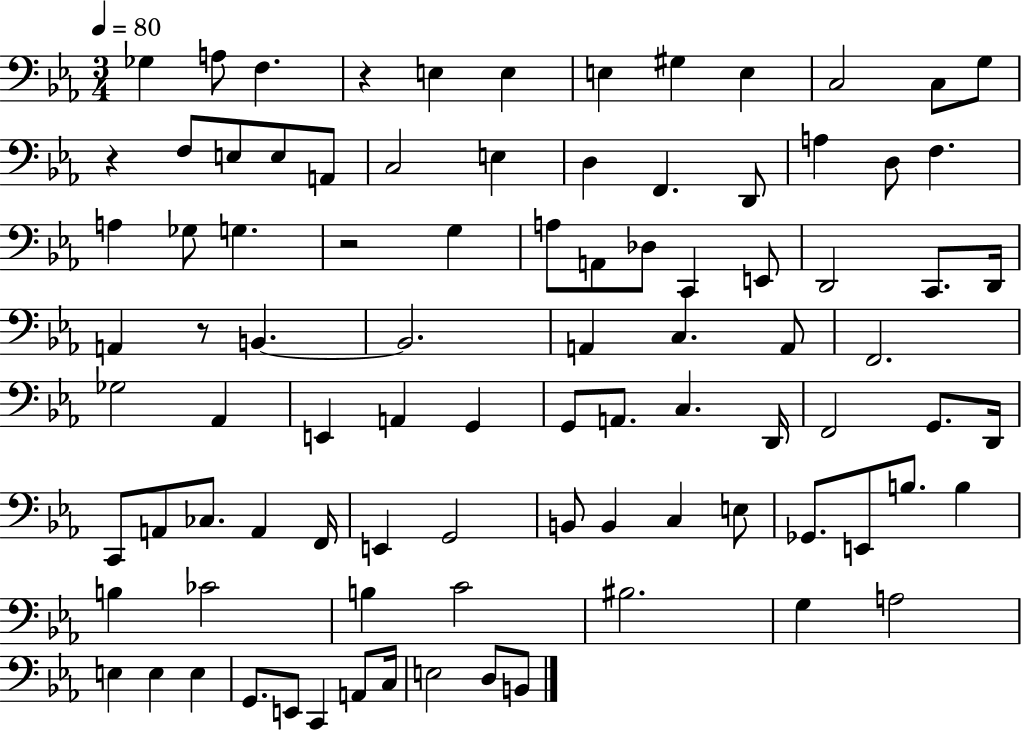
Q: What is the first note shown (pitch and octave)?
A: Gb3